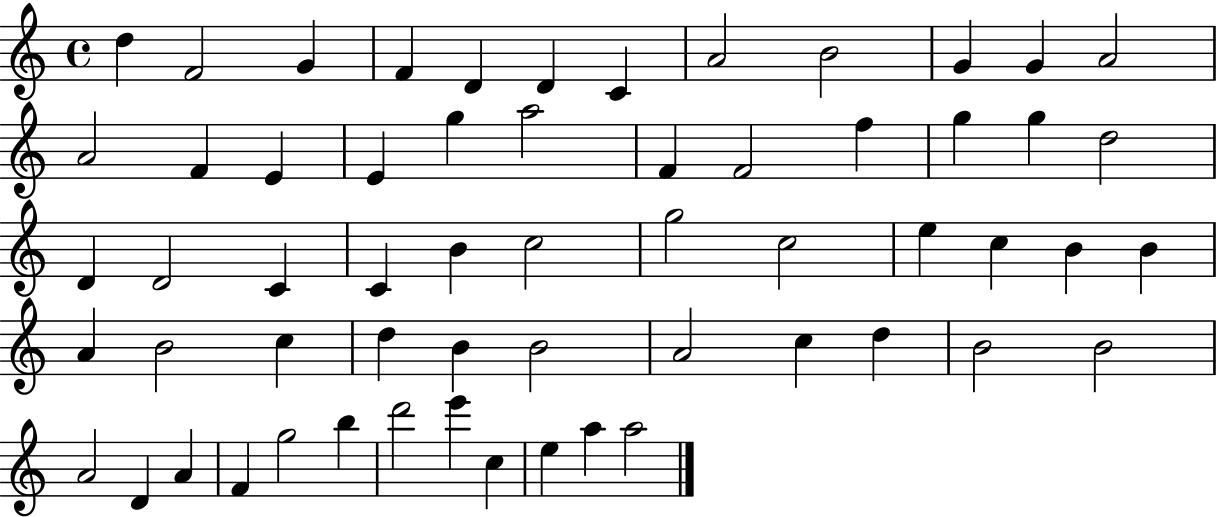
{
  \clef treble
  \time 4/4
  \defaultTimeSignature
  \key c \major
  d''4 f'2 g'4 | f'4 d'4 d'4 c'4 | a'2 b'2 | g'4 g'4 a'2 | \break a'2 f'4 e'4 | e'4 g''4 a''2 | f'4 f'2 f''4 | g''4 g''4 d''2 | \break d'4 d'2 c'4 | c'4 b'4 c''2 | g''2 c''2 | e''4 c''4 b'4 b'4 | \break a'4 b'2 c''4 | d''4 b'4 b'2 | a'2 c''4 d''4 | b'2 b'2 | \break a'2 d'4 a'4 | f'4 g''2 b''4 | d'''2 e'''4 c''4 | e''4 a''4 a''2 | \break \bar "|."
}